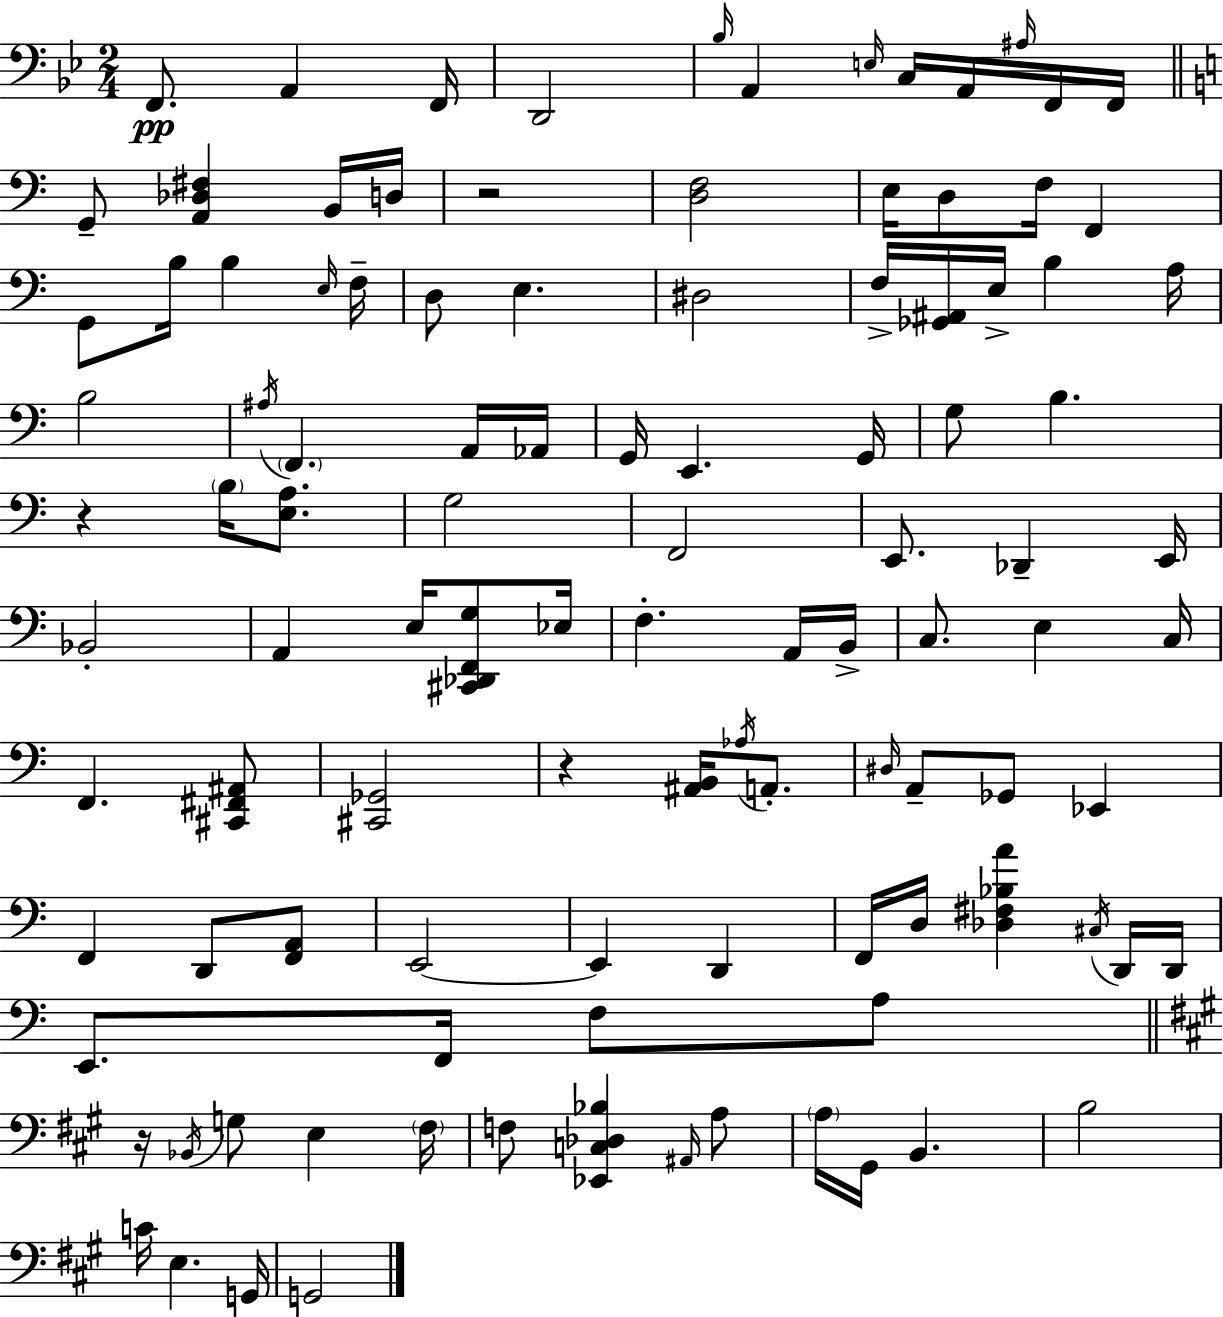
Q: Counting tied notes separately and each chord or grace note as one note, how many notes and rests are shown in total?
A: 108